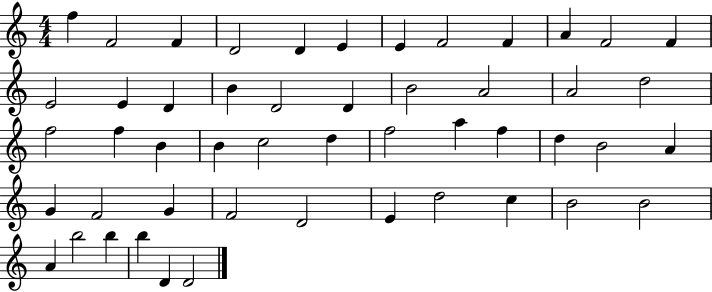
X:1
T:
M:4/4
L:1/8
K:C
f2 F4 F2 | D4 D2 E2 | E2 F4 F2 | A2 F4 F2 |
E4 E2 D2 | B2 D4 D2 | B4 A4 | A4 d4 |
f4 f2 B2 | B2 c4 d2 | f4 a2 f2 | d2 B4 A2 |
G2 F4 G2 | F4 D4 | E2 d4 c2 | B4 B4 |
A2 b4 b2 | b2 D2 D4 |]